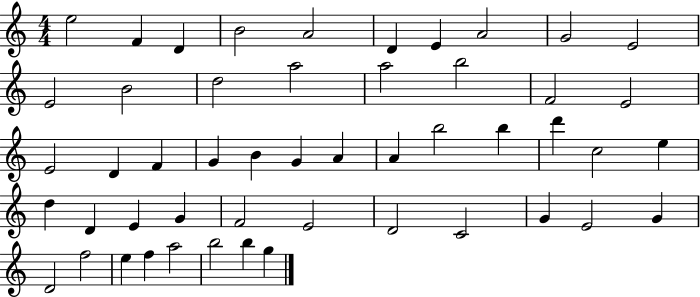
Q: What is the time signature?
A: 4/4